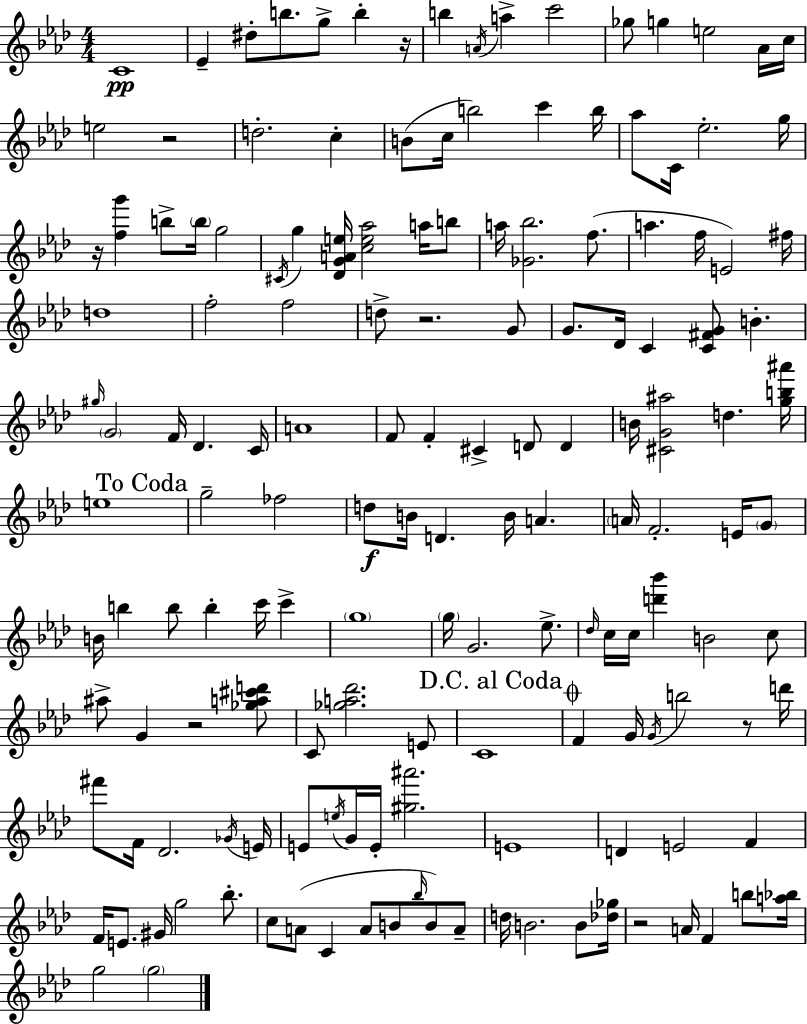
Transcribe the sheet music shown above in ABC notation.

X:1
T:
M:4/4
L:1/8
K:Fm
!pp!C8 | !tenuto!E2 .^d =b3/2 !accent!g .=b2 z/2 | =b2 {/=A/2} !accent!=a2 c'4 | _g =g2 =e4 A/2 c/2 |
=e4 z4 | .=d6 .c2 | (=B c/2 =b4) c'2 =b/2 | a C/2 .e6 g/2 |
z/2 [fg']2 !accent!=b =b/2 g4 | {/^C/2} g2 [DG=A=e]/2 [=c=e_a]4 =a/2 =b | =a/2 [_Gb]6 (f3/2 | =a3 f/2 =E4) ^f/2 |
=d8 | .f4 f4 | !accent!=d z6 G | G3/2 D/2 C2 [C^FG] .=B3 |
{^g/2} =G4 F/2 D3 C/2 | =A8 | F .F2 !accent!^C2 =D =D2 | =B/2 [^CG^a]4 =d3 [g=b^a']/2 |
=e8 "^To Coda"| !tenuto!g4 _f4 | !f!=d =B/2 =D3 =B/2 =A3 | =A/2 .F6 =E/2 G |
=B/2 =b2 =b .=b2 c'/2 !accent!c'2 | g8 | g/2 G6 !accent!e3/2 | {d/2} c/2 c/2 [=d'b']2 =B4 c |
!accent!^a G2 z4 [_g=a^c'=d'] | C [_g=ad']6 =E | C8 "^D.C. al Coda"| !coda!F2 G/2 {/G/2} =b4 z =d'/2 |
^f' =F/2 D6 {/_G/2} =E/2 | =E {/=e/2} G/2 .=E/2 [^g^a']6 | =E8 | =D2 =E4 F2 |
F/2 =E3/2 ^G/2 =g4 .b3/2 | c (=A C2 =A =B {_b/2} =B) !tenuto!=A | =d/2 =B6 =B [_d_g]/2 | z4 =A/2 F2 =b [=a_b]/2 |
g4 g4 |]